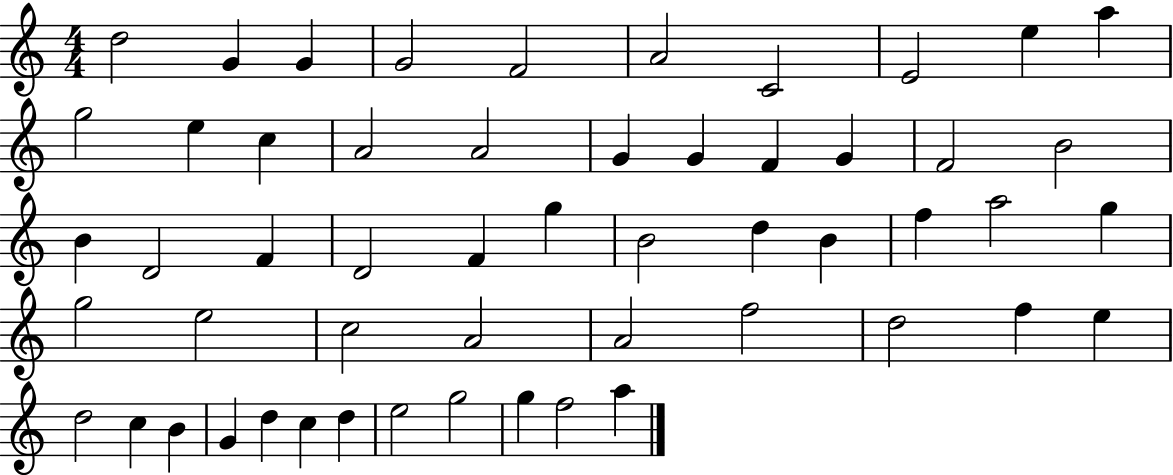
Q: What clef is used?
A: treble